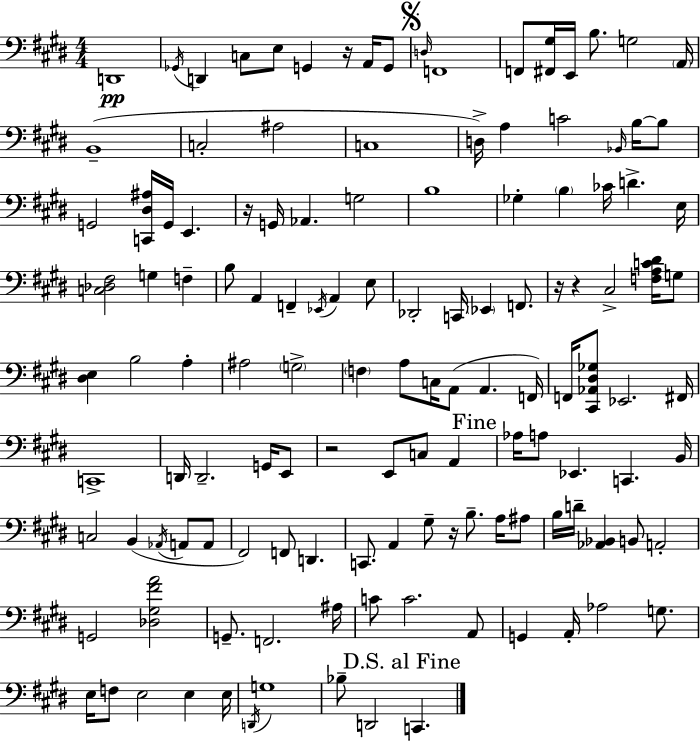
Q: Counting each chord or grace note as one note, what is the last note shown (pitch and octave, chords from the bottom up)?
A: C2